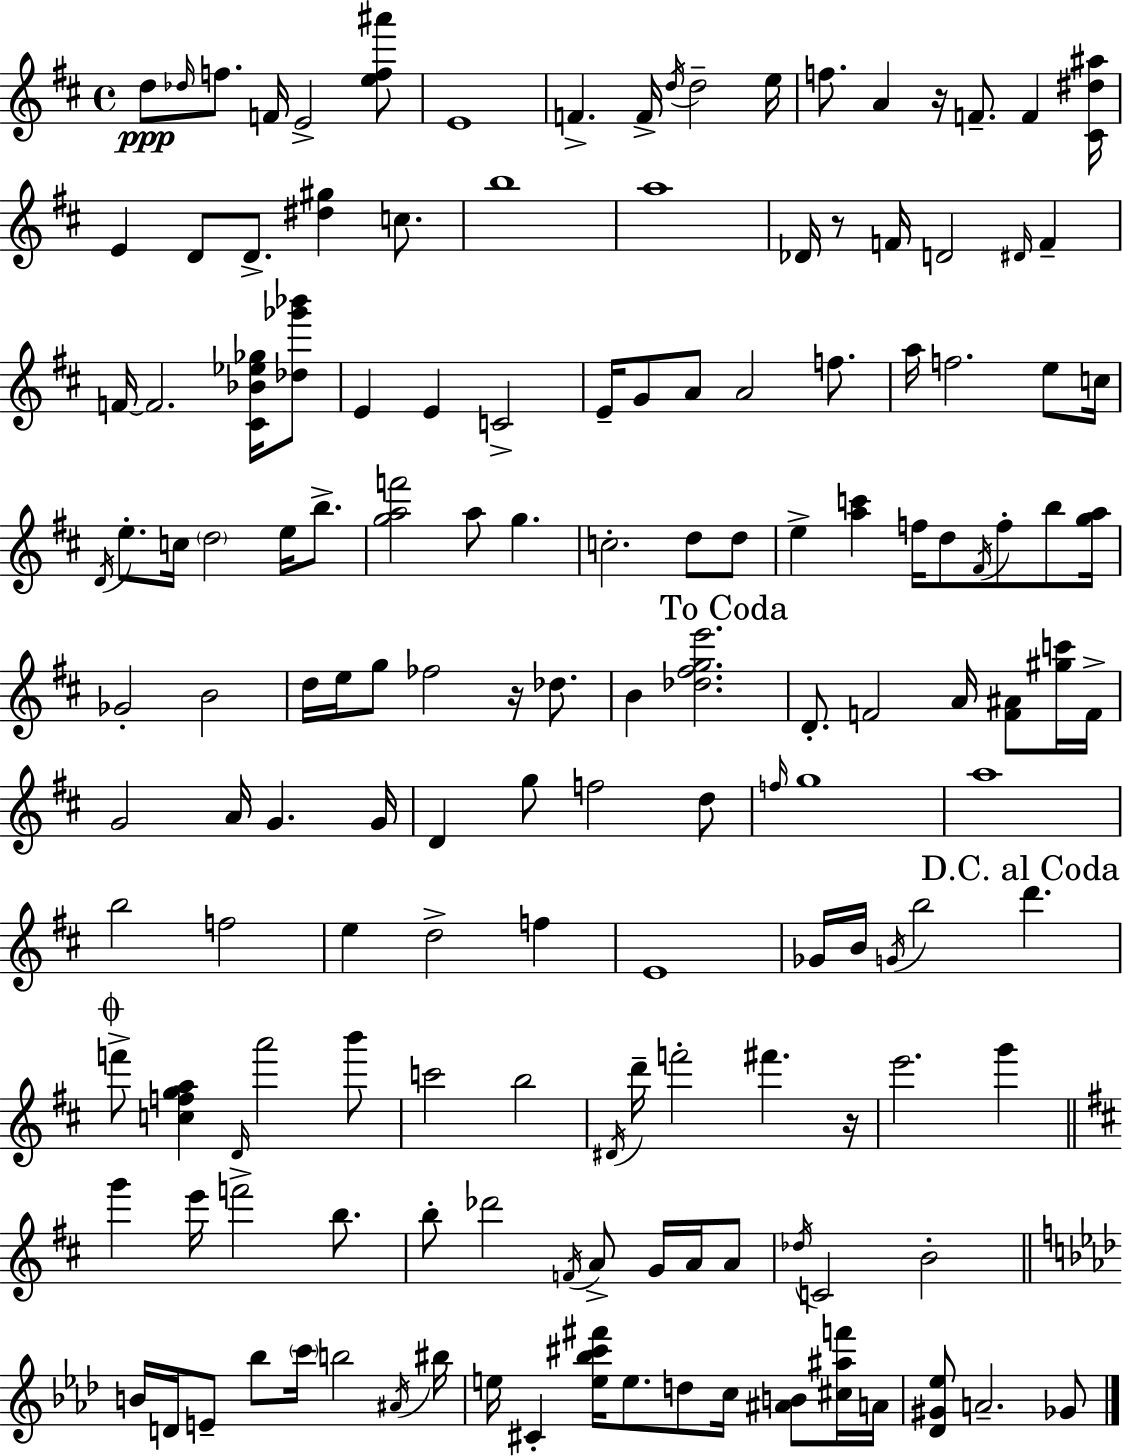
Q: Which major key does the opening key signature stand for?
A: D major